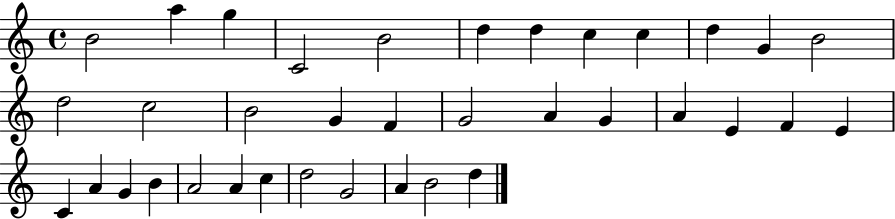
B4/h A5/q G5/q C4/h B4/h D5/q D5/q C5/q C5/q D5/q G4/q B4/h D5/h C5/h B4/h G4/q F4/q G4/h A4/q G4/q A4/q E4/q F4/q E4/q C4/q A4/q G4/q B4/q A4/h A4/q C5/q D5/h G4/h A4/q B4/h D5/q